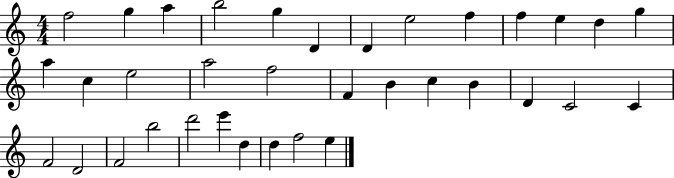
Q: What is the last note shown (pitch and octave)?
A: E5